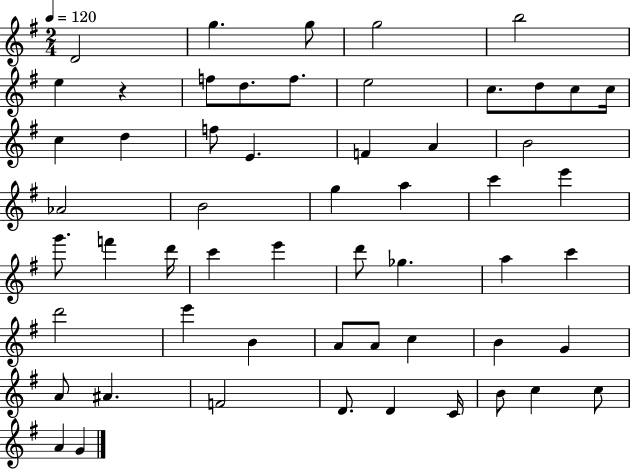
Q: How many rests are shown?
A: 1